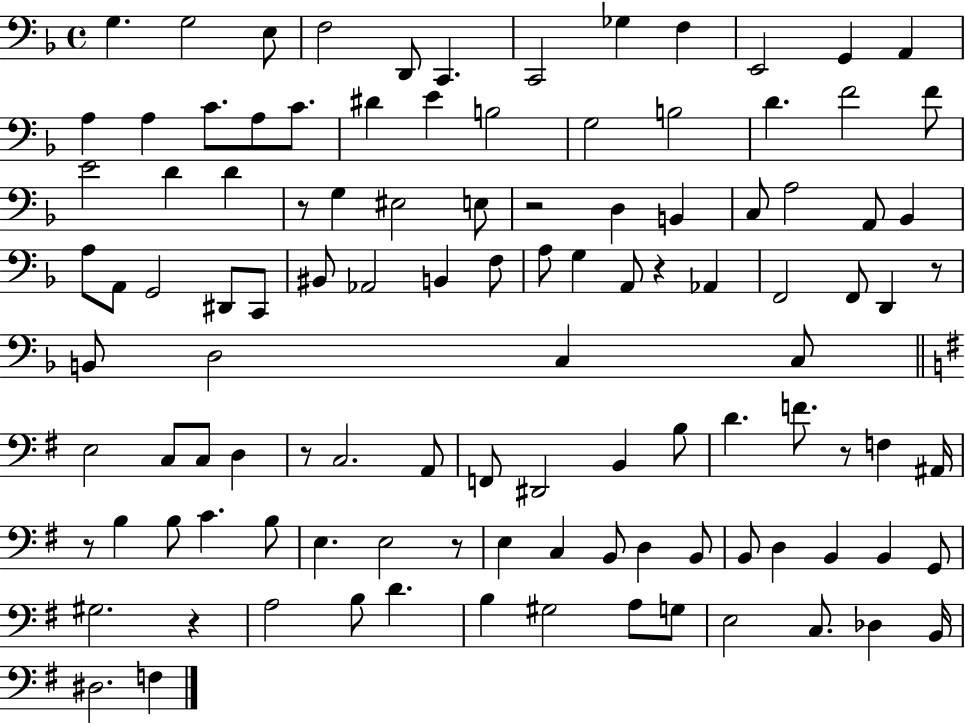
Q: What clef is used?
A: bass